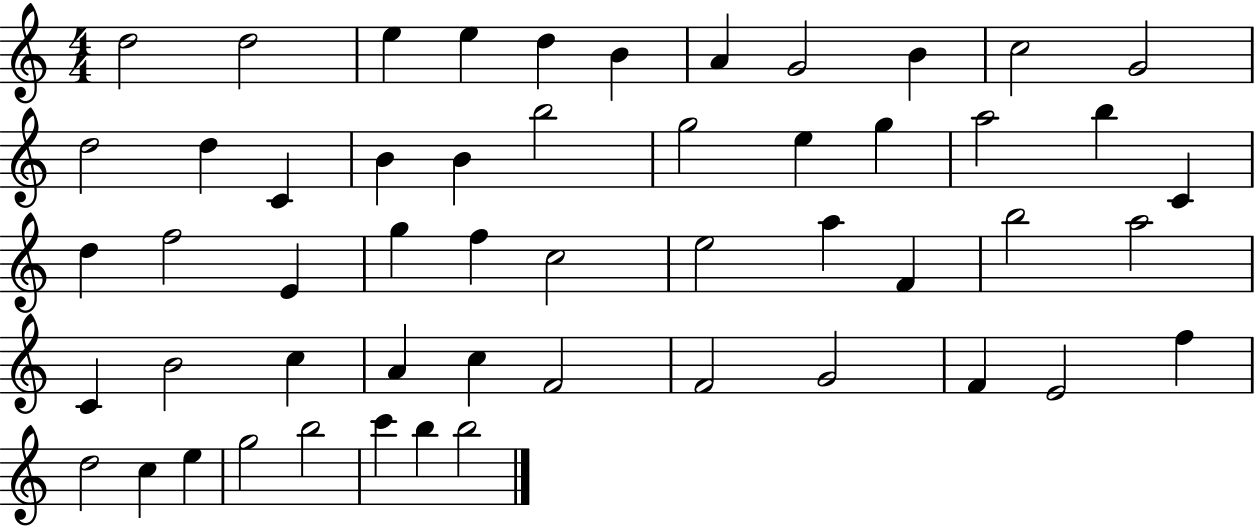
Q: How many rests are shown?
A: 0